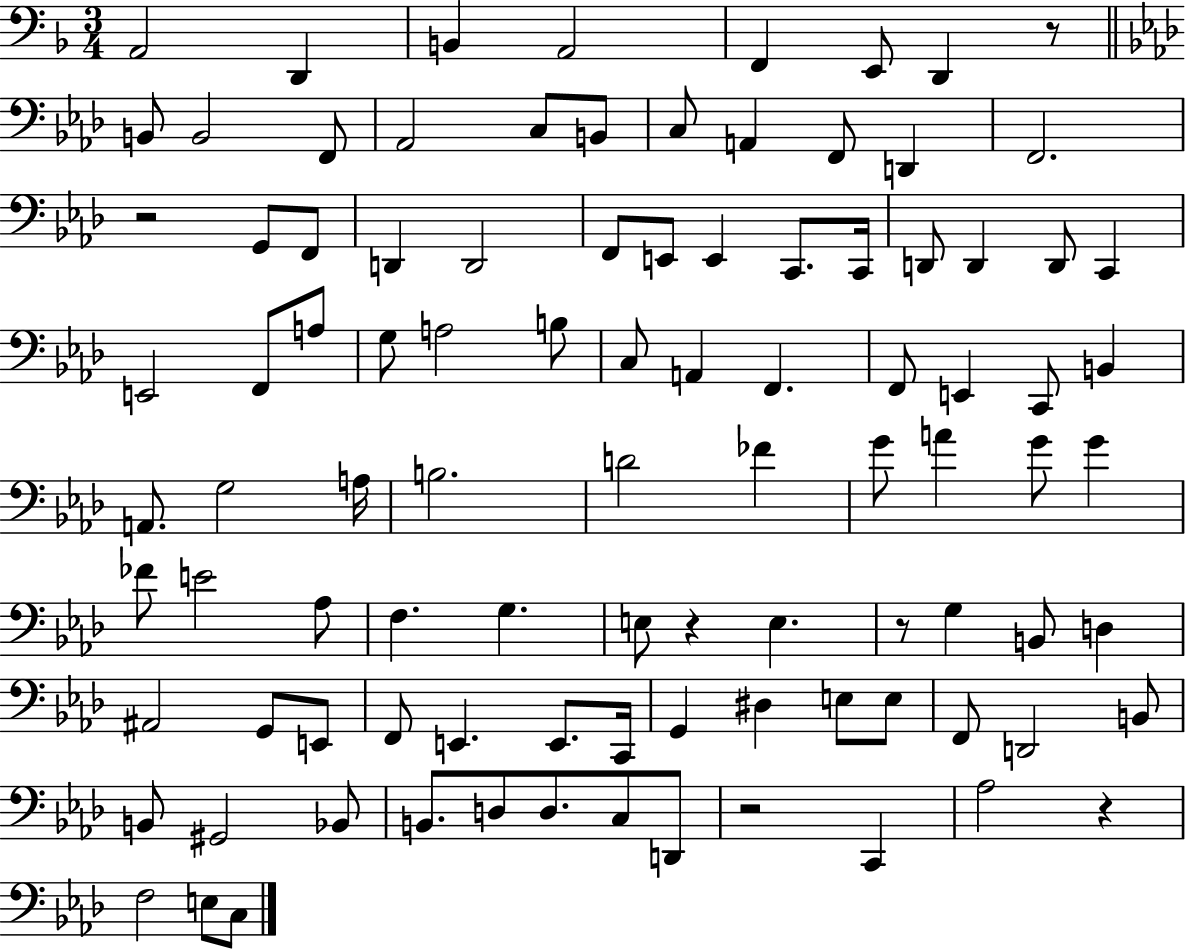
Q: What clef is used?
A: bass